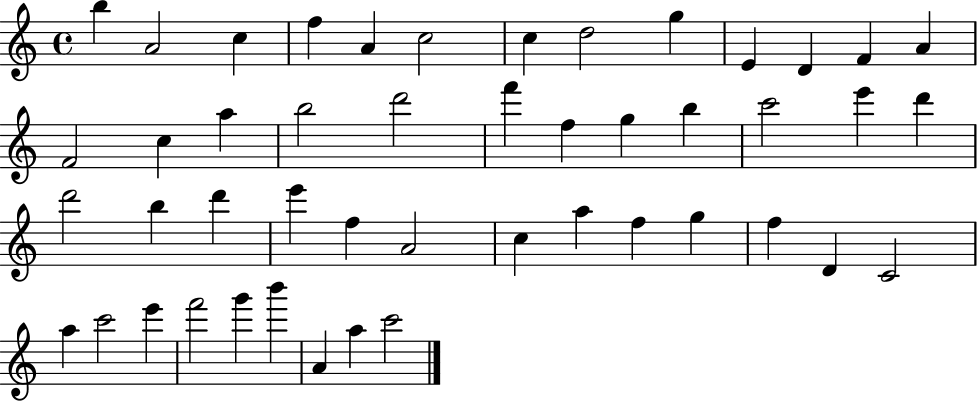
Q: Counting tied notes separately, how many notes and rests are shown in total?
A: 47